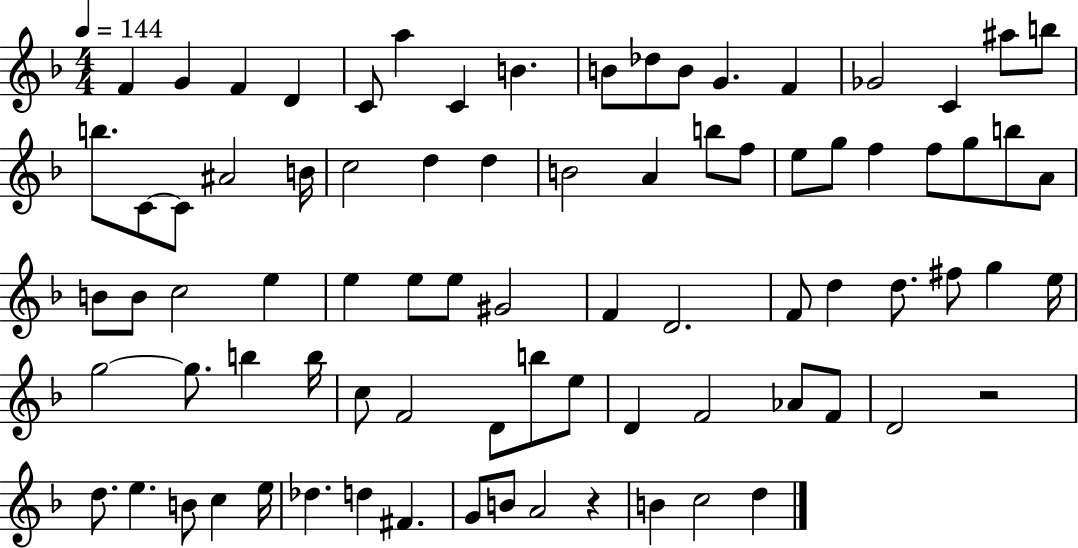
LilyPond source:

{
  \clef treble
  \numericTimeSignature
  \time 4/4
  \key f \major
  \tempo 4 = 144
  f'4 g'4 f'4 d'4 | c'8 a''4 c'4 b'4. | b'8 des''8 b'8 g'4. f'4 | ges'2 c'4 ais''8 b''8 | \break b''8. c'8~ c'8 ais'2 b'16 | c''2 d''4 d''4 | b'2 a'4 b''8 f''8 | e''8 g''8 f''4 f''8 g''8 b''8 a'8 | \break b'8 b'8 c''2 e''4 | e''4 e''8 e''8 gis'2 | f'4 d'2. | f'8 d''4 d''8. fis''8 g''4 e''16 | \break g''2~ g''8. b''4 b''16 | c''8 f'2 d'8 b''8 e''8 | d'4 f'2 aes'8 f'8 | d'2 r2 | \break d''8. e''4. b'8 c''4 e''16 | des''4. d''4 fis'4. | g'8 b'8 a'2 r4 | b'4 c''2 d''4 | \break \bar "|."
}